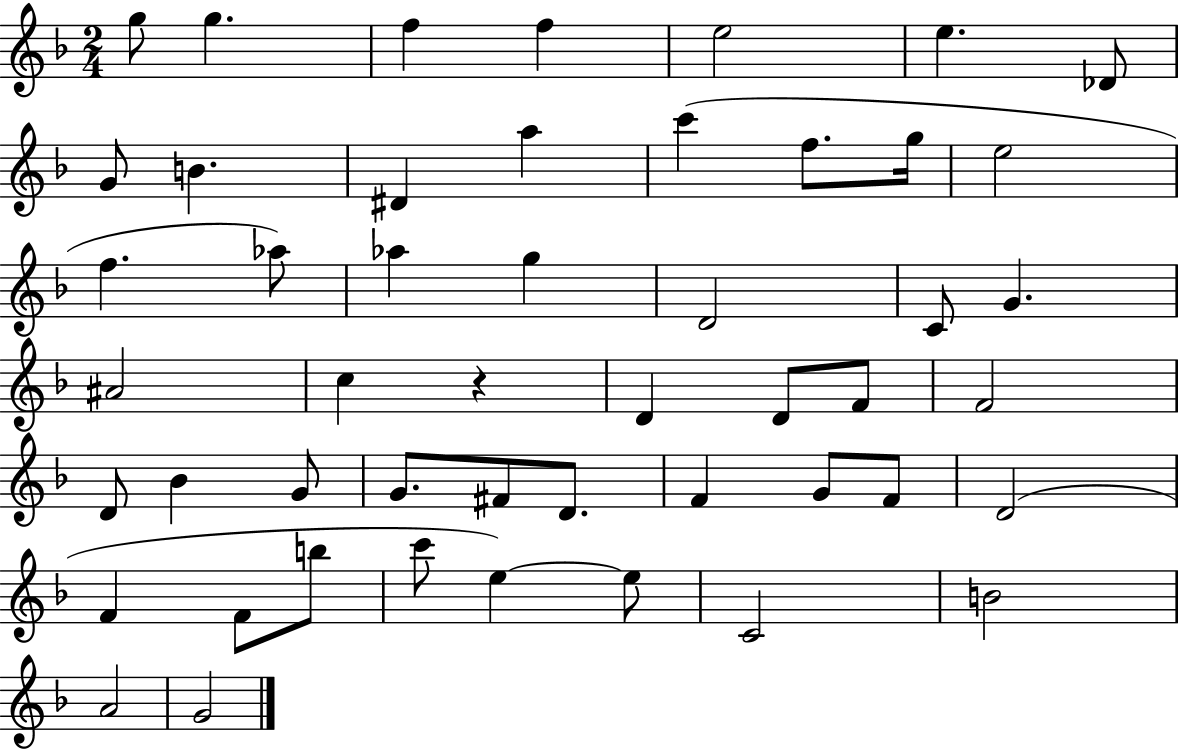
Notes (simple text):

G5/e G5/q. F5/q F5/q E5/h E5/q. Db4/e G4/e B4/q. D#4/q A5/q C6/q F5/e. G5/s E5/h F5/q. Ab5/e Ab5/q G5/q D4/h C4/e G4/q. A#4/h C5/q R/q D4/q D4/e F4/e F4/h D4/e Bb4/q G4/e G4/e. F#4/e D4/e. F4/q G4/e F4/e D4/h F4/q F4/e B5/e C6/e E5/q E5/e C4/h B4/h A4/h G4/h